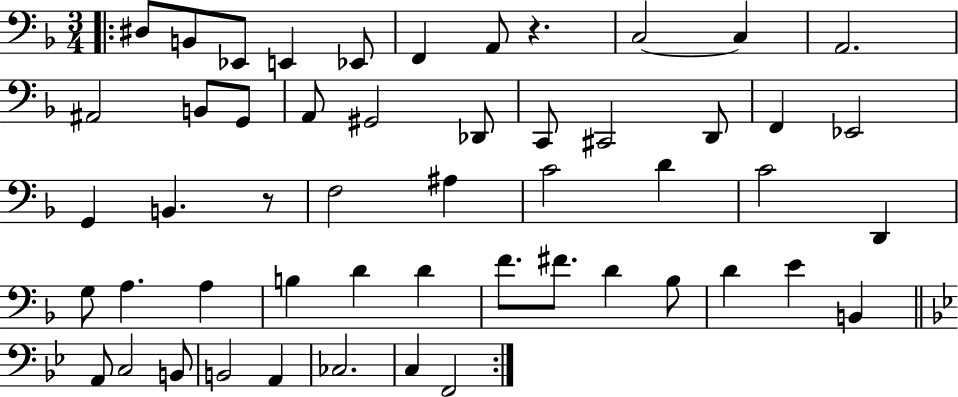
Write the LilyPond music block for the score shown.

{
  \clef bass
  \numericTimeSignature
  \time 3/4
  \key f \major
  \repeat volta 2 { \bar ".|:" dis8 b,8 ees,8 e,4 ees,8 | f,4 a,8 r4. | c2~ c4 | a,2. | \break ais,2 b,8 g,8 | a,8 gis,2 des,8 | c,8 cis,2 d,8 | f,4 ees,2 | \break g,4 b,4. r8 | f2 ais4 | c'2 d'4 | c'2 d,4 | \break g8 a4. a4 | b4 d'4 d'4 | f'8. fis'8. d'4 bes8 | d'4 e'4 b,4 | \break \bar "||" \break \key g \minor a,8 c2 b,8 | b,2 a,4 | ces2. | c4 f,2 | \break }
}